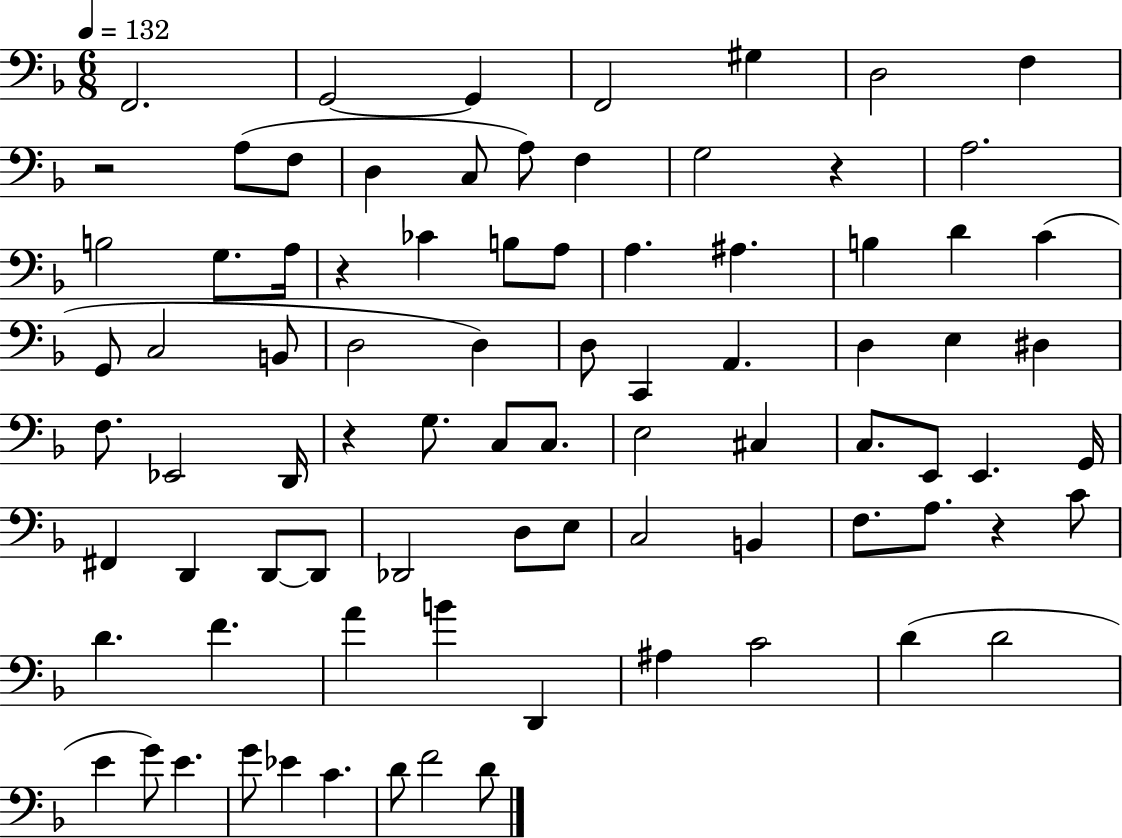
F2/h. G2/h G2/q F2/h G#3/q D3/h F3/q R/h A3/e F3/e D3/q C3/e A3/e F3/q G3/h R/q A3/h. B3/h G3/e. A3/s R/q Cb4/q B3/e A3/e A3/q. A#3/q. B3/q D4/q C4/q G2/e C3/h B2/e D3/h D3/q D3/e C2/q A2/q. D3/q E3/q D#3/q F3/e. Eb2/h D2/s R/q G3/e. C3/e C3/e. E3/h C#3/q C3/e. E2/e E2/q. G2/s F#2/q D2/q D2/e D2/e Db2/h D3/e E3/e C3/h B2/q F3/e. A3/e. R/q C4/e D4/q. F4/q. A4/q B4/q D2/q A#3/q C4/h D4/q D4/h E4/q G4/e E4/q. G4/e Eb4/q C4/q. D4/e F4/h D4/e